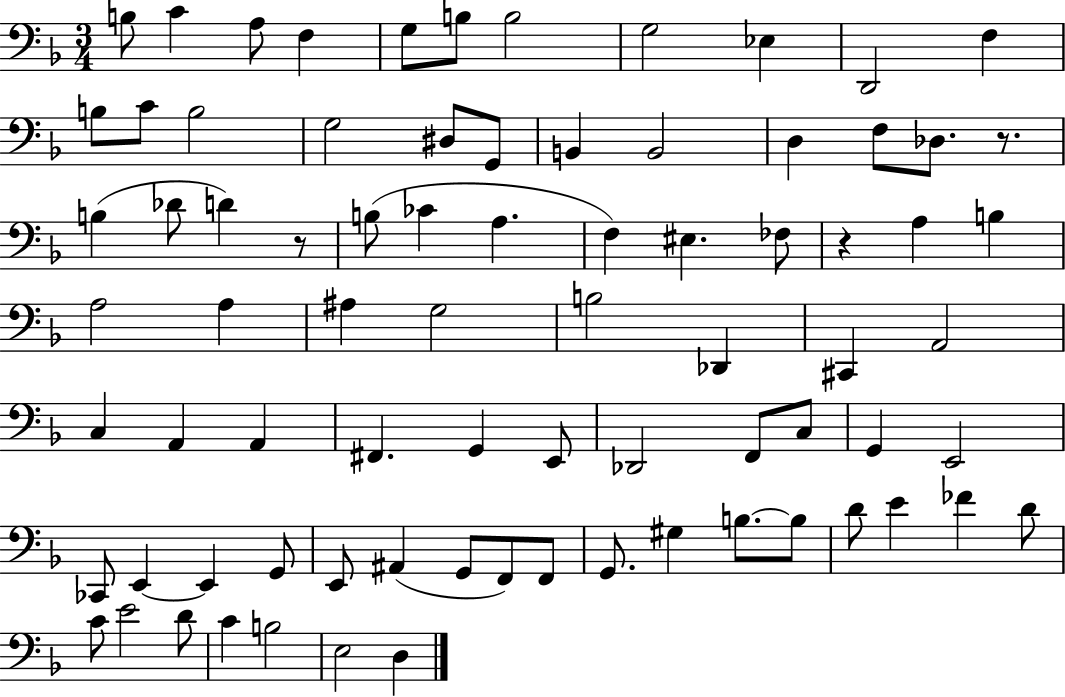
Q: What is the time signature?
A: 3/4